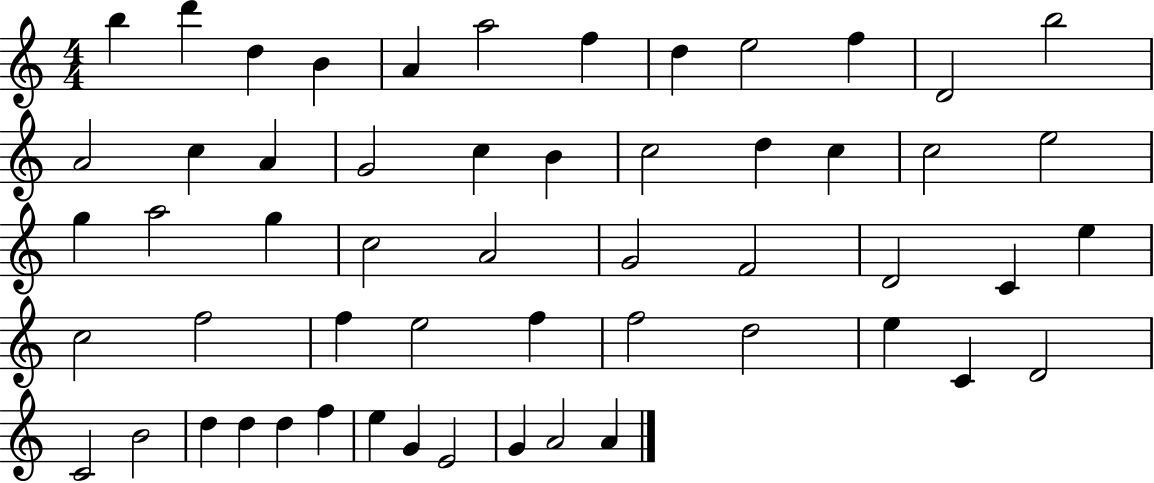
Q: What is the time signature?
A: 4/4